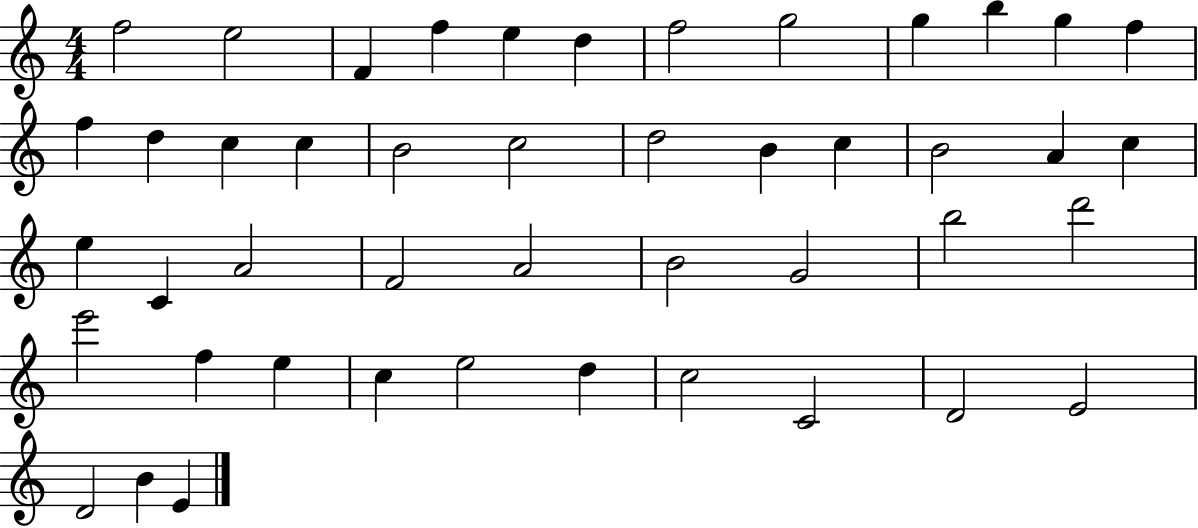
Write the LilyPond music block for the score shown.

{
  \clef treble
  \numericTimeSignature
  \time 4/4
  \key c \major
  f''2 e''2 | f'4 f''4 e''4 d''4 | f''2 g''2 | g''4 b''4 g''4 f''4 | \break f''4 d''4 c''4 c''4 | b'2 c''2 | d''2 b'4 c''4 | b'2 a'4 c''4 | \break e''4 c'4 a'2 | f'2 a'2 | b'2 g'2 | b''2 d'''2 | \break e'''2 f''4 e''4 | c''4 e''2 d''4 | c''2 c'2 | d'2 e'2 | \break d'2 b'4 e'4 | \bar "|."
}